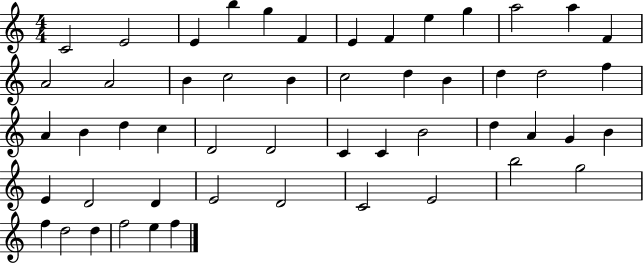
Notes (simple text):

C4/h E4/h E4/q B5/q G5/q F4/q E4/q F4/q E5/q G5/q A5/h A5/q F4/q A4/h A4/h B4/q C5/h B4/q C5/h D5/q B4/q D5/q D5/h F5/q A4/q B4/q D5/q C5/q D4/h D4/h C4/q C4/q B4/h D5/q A4/q G4/q B4/q E4/q D4/h D4/q E4/h D4/h C4/h E4/h B5/h G5/h F5/q D5/h D5/q F5/h E5/q F5/q